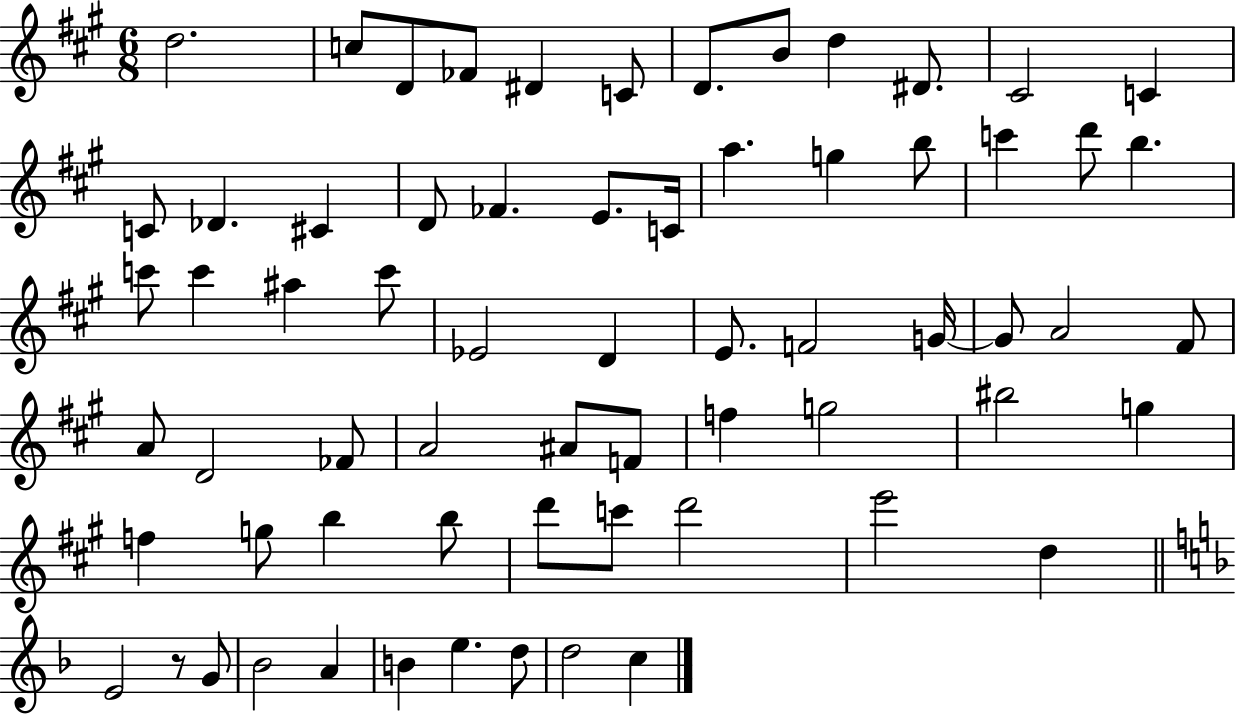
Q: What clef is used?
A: treble